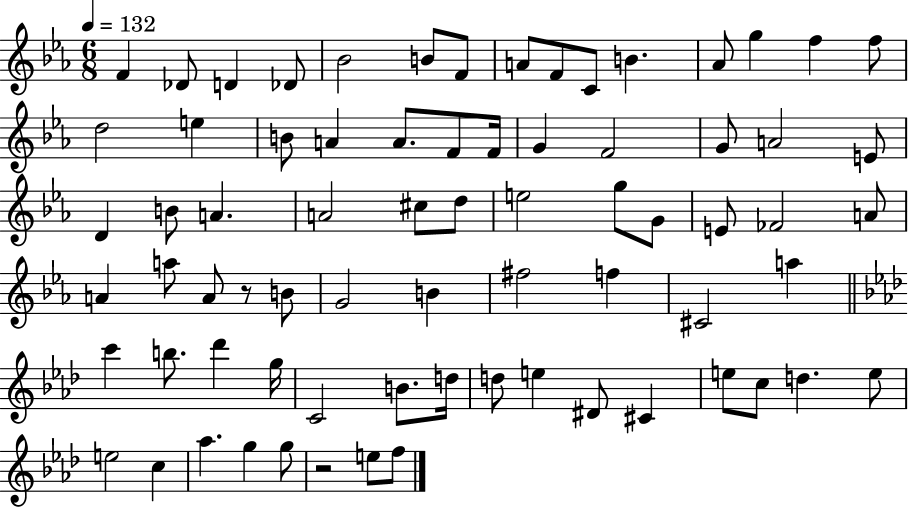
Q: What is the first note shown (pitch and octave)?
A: F4